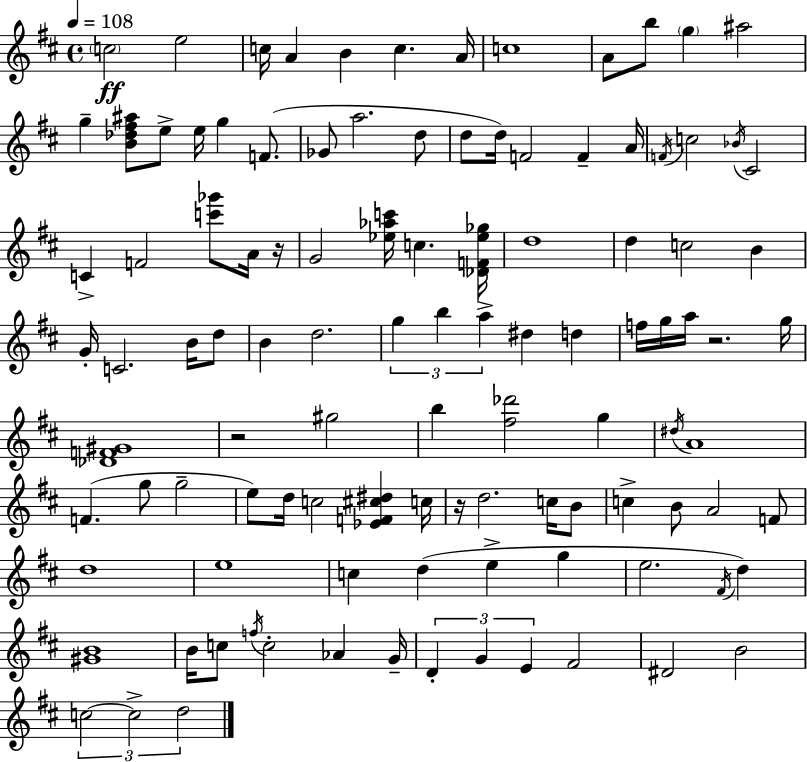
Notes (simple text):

C5/h E5/h C5/s A4/q B4/q C5/q. A4/s C5/w A4/e B5/e G5/q A#5/h G5/q [B4,Db5,F#5,A#5]/e E5/e E5/s G5/q F4/e. Gb4/e A5/h. D5/e D5/e D5/s F4/h F4/q A4/s {F4/s} C5/h {Bb4/s} C#4/h C4/q F4/h [C6,Gb6]/e A4/s R/s G4/h [Eb5,Ab5,C6]/s C5/q. [Db4,F4,Eb5,Gb5]/s D5/w D5/q C5/h B4/q G4/s C4/h. B4/s D5/e B4/q D5/h. 3(G5/q B5/q A5/q) D#5/q D5/q F5/s G5/s A5/s R/h. G5/s [Db4,F4,G#4]/w R/h G#5/h B5/q [F#5,Db6]/h G5/q {D#5/s} A4/w F4/q. G5/e G5/h E5/e D5/s C5/h [Eb4,F4,C#5,D#5]/q C5/s R/s D5/h. C5/s B4/e C5/q B4/e A4/h F4/e D5/w E5/w C5/q D5/q E5/q G5/q E5/h. {F#4/s} D5/q [G#4,B4]/w B4/s C5/e {F5/s} C5/h Ab4/q G4/s 3(D4/q G4/q E4/q) F#4/h D#4/h B4/h 3(C5/h C5/h D5/h)